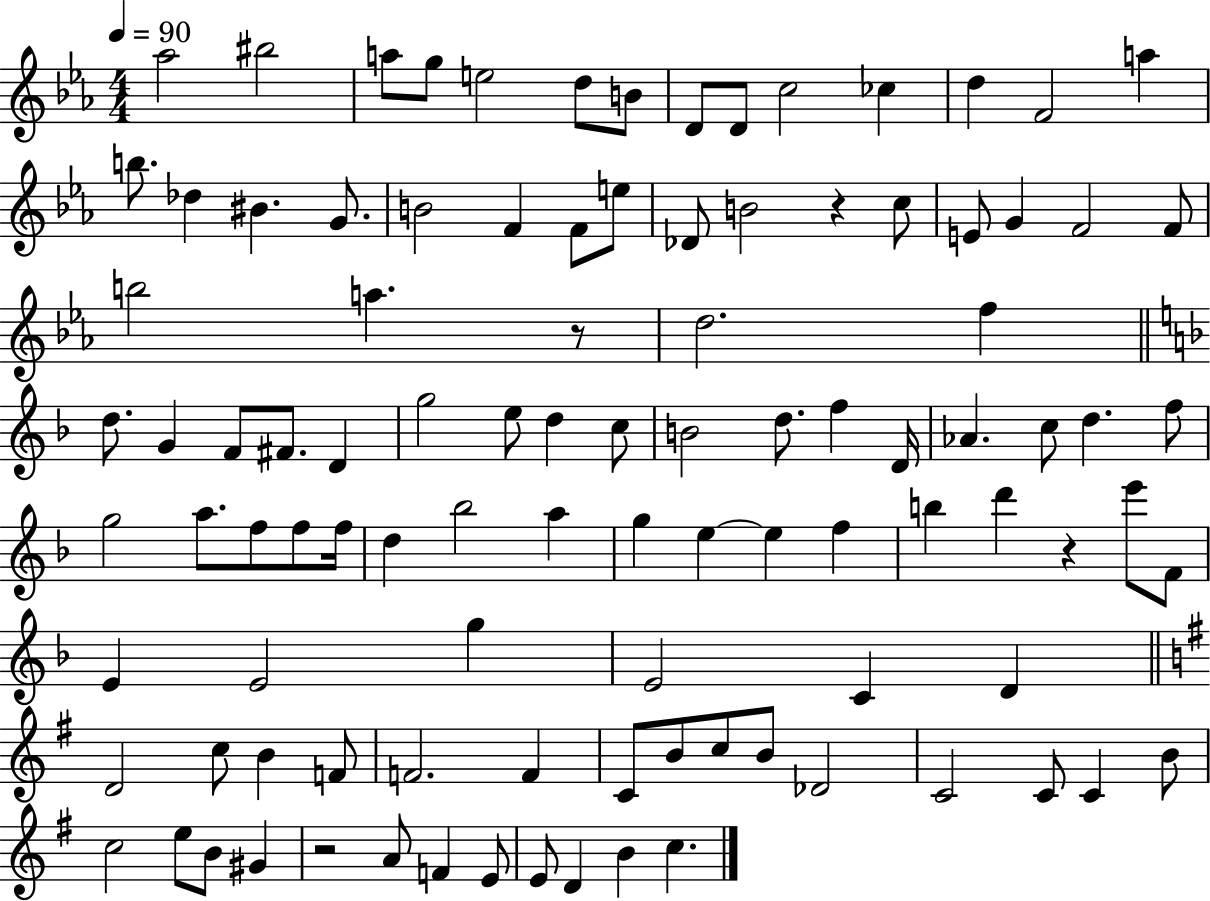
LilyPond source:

{
  \clef treble
  \numericTimeSignature
  \time 4/4
  \key ees \major
  \tempo 4 = 90
  aes''2 bis''2 | a''8 g''8 e''2 d''8 b'8 | d'8 d'8 c''2 ces''4 | d''4 f'2 a''4 | \break b''8. des''4 bis'4. g'8. | b'2 f'4 f'8 e''8 | des'8 b'2 r4 c''8 | e'8 g'4 f'2 f'8 | \break b''2 a''4. r8 | d''2. f''4 | \bar "||" \break \key f \major d''8. g'4 f'8 fis'8. d'4 | g''2 e''8 d''4 c''8 | b'2 d''8. f''4 d'16 | aes'4. c''8 d''4. f''8 | \break g''2 a''8. f''8 f''8 f''16 | d''4 bes''2 a''4 | g''4 e''4~ e''4 f''4 | b''4 d'''4 r4 e'''8 f'8 | \break e'4 e'2 g''4 | e'2 c'4 d'4 | \bar "||" \break \key g \major d'2 c''8 b'4 f'8 | f'2. f'4 | c'8 b'8 c''8 b'8 des'2 | c'2 c'8 c'4 b'8 | \break c''2 e''8 b'8 gis'4 | r2 a'8 f'4 e'8 | e'8 d'4 b'4 c''4. | \bar "|."
}